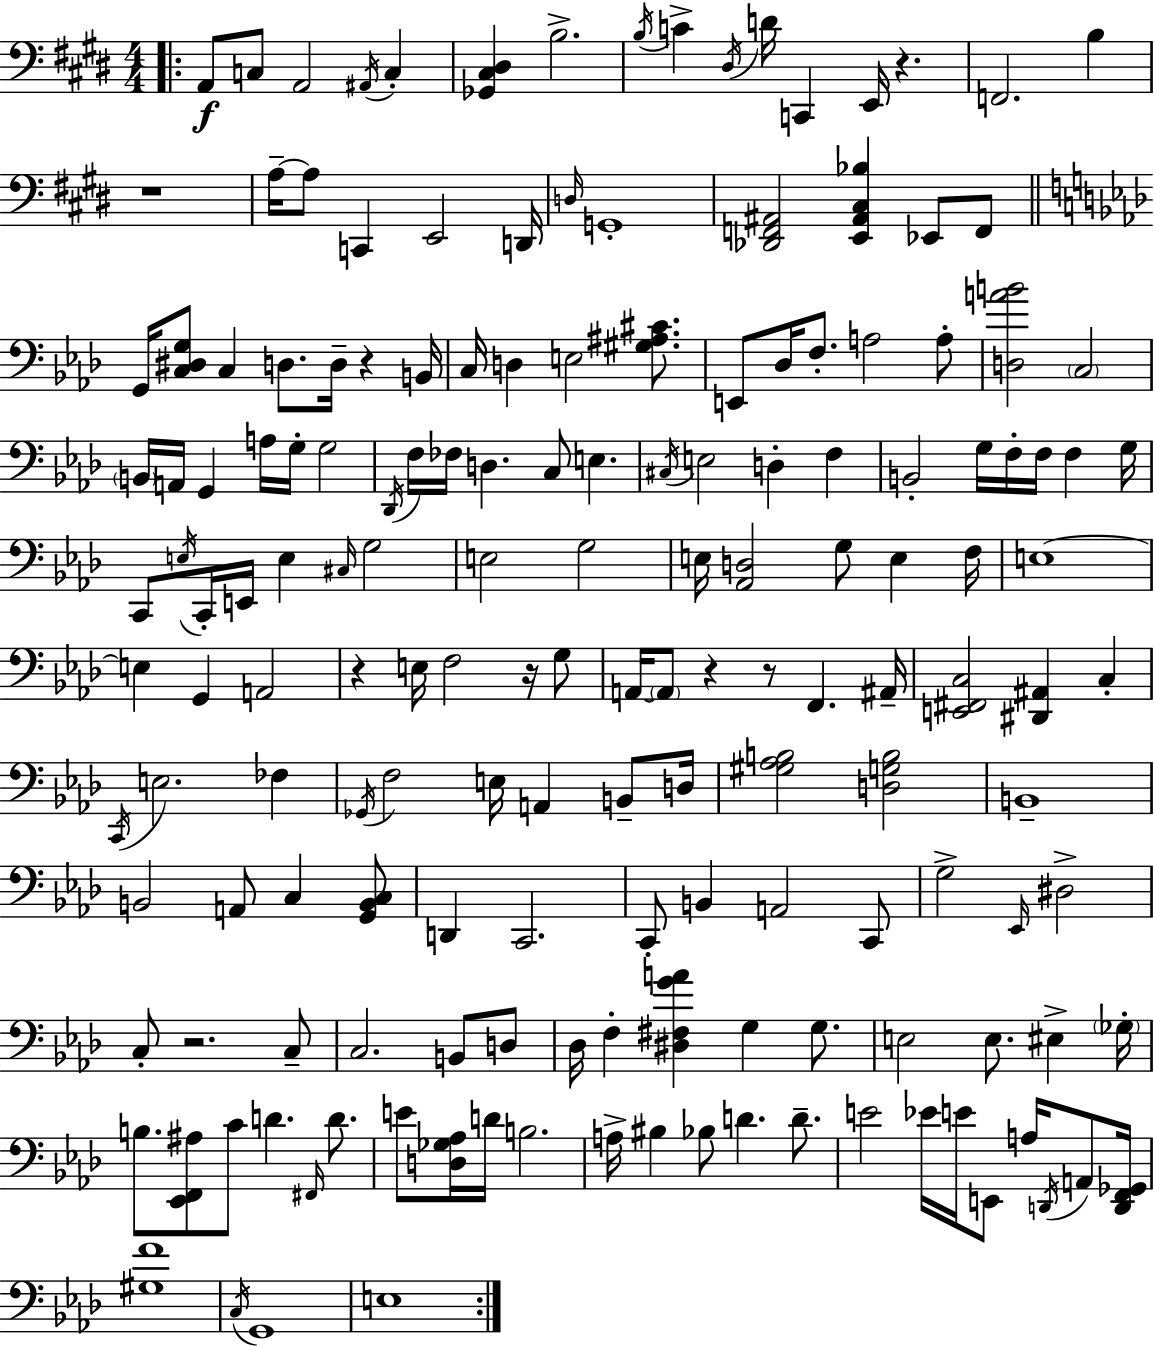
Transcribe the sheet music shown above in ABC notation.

X:1
T:
M:4/4
L:1/8
K:E clef=bass
|: !f!A,, =C, A,,4 {/^A,,/2} .=C,2 | [_G,,C,D,]2 !accent!B,6 | {/B,/2} !accent!=C2 {/D,/2} =D/2 =C,,2 E,,/2 z3 | =F,,6 B,2 |
z8 | !tenuto!A,/2- A, =C,,2 E,,4 =D,,/2 | {=D,/2} .=G,,8 | [_D,,=F,,^A,,]4 [E,,^A,,C,_B,]2 _E,, =F,, ||
K:Ab clef=bass
G,,/2 [C,^D,G,] C,2 =D,3/2 !tenuto!=D,/2 z2 =B,,/2 | C,/2 =D,2 =E,4 [^G,^A,^C]3/2 | =E,, D,/2 .F,3/2 =A,4 .=A, | [=D,=A=B]4 C,4 |
=B,,/2 =A,,/2 G,,2 =A,/2 .G,/2 G,4 | {/D,,/2} F,/2 _F,/2 =D,3 C, =E,3 | {/^C,/2} =E,4 .=D,2 F,2 | .=B,,4 G,/2 .F,/2 F,/2 F,2 G,/2 |
C,, {/=E,/2} .C,,/2 =E,,/2 =E,2 {^C,/2} G,4 | =E,4 G,4 | =E,/2 [A,,=D,]4 G, =E,2 F,/2 | =E,8- |
=E,2 G,,2 =A,,4 | z2 =E,/2 F,4 z/2 G, | =A,,/2- =A,, z2 z F,,3 !tenuto!^A,,/2 | [=E,,^F,,C,]4 [^D,,^A,,]2 .C,2 |
{/C,,/2} =E,6 _F,2 | {/_G,,/2} F,4 =E,/2 =A,,2 !tenuto!=B,, =D,/2 | [^G,A,=B,]4 [=D,=G,=B,]4 | !tenuto!=B,,8 |
=B,,4 =A,, C,2 [G,,=B,,C,] | =D,,2 C,,6 | .C,, =B,,2 =A,,4 C,, | !accent!G,4 {E,,/2} !accent!^D,4 |
.C, z6 !tenuto!C, | C,6 =B,, =D, | D,/2 .F,2 [^D,^F,G=A]2 G,2 G,3/2 | =E,4 =E,3/2 !accent!^E,2 ._G,/2 |
=B,3/2 [E,,F,,^A,] C =D3 {^F,,/2} =D3/2 | =E [=D,_G,A,]/2 =D/2 =B,6 | !accent!=A,/2 ^B,2 _B, =D3 !tenuto!=D3/2 | =E4 _E/2 =E/2 =E,, =A,/2 {/=D,,/2} =A,, [=D,,F,,_G,,]/2 |
[^G,F]8 | {/C,/2} G,,8 | =E,8 :|